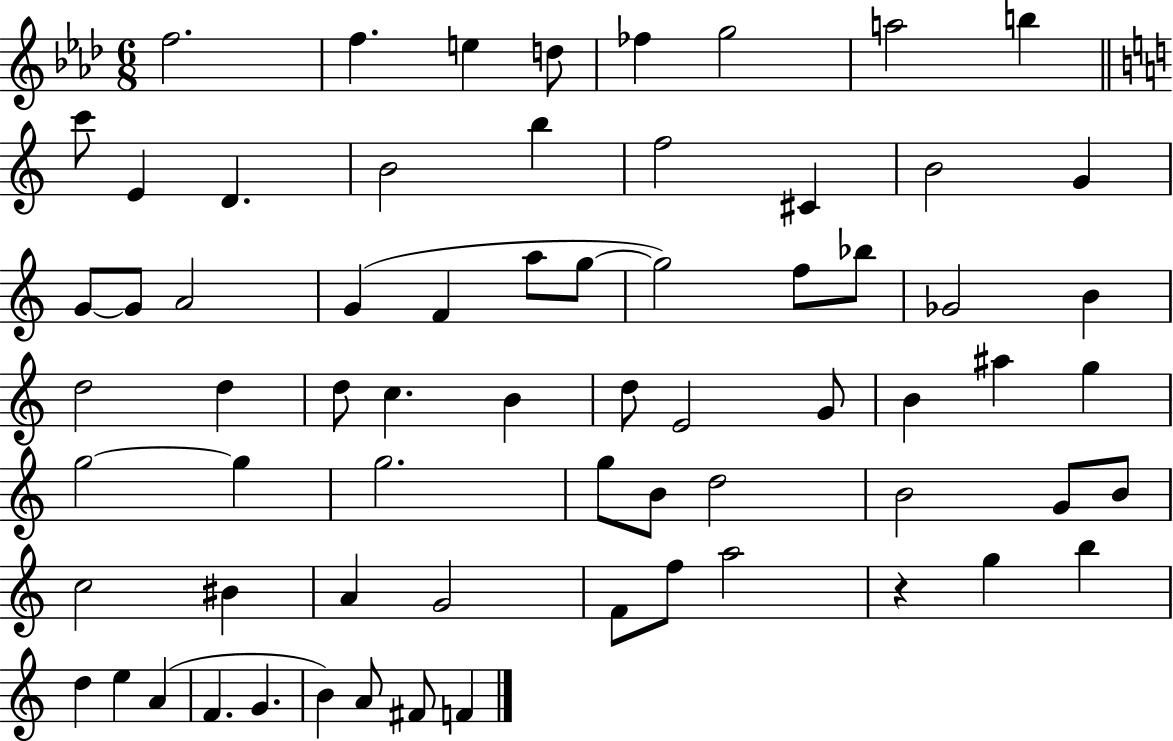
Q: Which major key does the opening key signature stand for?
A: Ab major